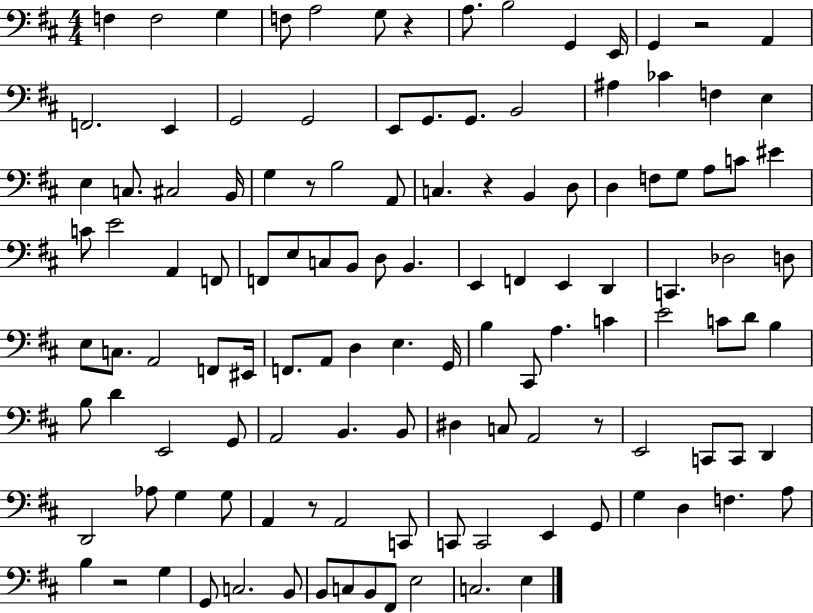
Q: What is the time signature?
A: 4/4